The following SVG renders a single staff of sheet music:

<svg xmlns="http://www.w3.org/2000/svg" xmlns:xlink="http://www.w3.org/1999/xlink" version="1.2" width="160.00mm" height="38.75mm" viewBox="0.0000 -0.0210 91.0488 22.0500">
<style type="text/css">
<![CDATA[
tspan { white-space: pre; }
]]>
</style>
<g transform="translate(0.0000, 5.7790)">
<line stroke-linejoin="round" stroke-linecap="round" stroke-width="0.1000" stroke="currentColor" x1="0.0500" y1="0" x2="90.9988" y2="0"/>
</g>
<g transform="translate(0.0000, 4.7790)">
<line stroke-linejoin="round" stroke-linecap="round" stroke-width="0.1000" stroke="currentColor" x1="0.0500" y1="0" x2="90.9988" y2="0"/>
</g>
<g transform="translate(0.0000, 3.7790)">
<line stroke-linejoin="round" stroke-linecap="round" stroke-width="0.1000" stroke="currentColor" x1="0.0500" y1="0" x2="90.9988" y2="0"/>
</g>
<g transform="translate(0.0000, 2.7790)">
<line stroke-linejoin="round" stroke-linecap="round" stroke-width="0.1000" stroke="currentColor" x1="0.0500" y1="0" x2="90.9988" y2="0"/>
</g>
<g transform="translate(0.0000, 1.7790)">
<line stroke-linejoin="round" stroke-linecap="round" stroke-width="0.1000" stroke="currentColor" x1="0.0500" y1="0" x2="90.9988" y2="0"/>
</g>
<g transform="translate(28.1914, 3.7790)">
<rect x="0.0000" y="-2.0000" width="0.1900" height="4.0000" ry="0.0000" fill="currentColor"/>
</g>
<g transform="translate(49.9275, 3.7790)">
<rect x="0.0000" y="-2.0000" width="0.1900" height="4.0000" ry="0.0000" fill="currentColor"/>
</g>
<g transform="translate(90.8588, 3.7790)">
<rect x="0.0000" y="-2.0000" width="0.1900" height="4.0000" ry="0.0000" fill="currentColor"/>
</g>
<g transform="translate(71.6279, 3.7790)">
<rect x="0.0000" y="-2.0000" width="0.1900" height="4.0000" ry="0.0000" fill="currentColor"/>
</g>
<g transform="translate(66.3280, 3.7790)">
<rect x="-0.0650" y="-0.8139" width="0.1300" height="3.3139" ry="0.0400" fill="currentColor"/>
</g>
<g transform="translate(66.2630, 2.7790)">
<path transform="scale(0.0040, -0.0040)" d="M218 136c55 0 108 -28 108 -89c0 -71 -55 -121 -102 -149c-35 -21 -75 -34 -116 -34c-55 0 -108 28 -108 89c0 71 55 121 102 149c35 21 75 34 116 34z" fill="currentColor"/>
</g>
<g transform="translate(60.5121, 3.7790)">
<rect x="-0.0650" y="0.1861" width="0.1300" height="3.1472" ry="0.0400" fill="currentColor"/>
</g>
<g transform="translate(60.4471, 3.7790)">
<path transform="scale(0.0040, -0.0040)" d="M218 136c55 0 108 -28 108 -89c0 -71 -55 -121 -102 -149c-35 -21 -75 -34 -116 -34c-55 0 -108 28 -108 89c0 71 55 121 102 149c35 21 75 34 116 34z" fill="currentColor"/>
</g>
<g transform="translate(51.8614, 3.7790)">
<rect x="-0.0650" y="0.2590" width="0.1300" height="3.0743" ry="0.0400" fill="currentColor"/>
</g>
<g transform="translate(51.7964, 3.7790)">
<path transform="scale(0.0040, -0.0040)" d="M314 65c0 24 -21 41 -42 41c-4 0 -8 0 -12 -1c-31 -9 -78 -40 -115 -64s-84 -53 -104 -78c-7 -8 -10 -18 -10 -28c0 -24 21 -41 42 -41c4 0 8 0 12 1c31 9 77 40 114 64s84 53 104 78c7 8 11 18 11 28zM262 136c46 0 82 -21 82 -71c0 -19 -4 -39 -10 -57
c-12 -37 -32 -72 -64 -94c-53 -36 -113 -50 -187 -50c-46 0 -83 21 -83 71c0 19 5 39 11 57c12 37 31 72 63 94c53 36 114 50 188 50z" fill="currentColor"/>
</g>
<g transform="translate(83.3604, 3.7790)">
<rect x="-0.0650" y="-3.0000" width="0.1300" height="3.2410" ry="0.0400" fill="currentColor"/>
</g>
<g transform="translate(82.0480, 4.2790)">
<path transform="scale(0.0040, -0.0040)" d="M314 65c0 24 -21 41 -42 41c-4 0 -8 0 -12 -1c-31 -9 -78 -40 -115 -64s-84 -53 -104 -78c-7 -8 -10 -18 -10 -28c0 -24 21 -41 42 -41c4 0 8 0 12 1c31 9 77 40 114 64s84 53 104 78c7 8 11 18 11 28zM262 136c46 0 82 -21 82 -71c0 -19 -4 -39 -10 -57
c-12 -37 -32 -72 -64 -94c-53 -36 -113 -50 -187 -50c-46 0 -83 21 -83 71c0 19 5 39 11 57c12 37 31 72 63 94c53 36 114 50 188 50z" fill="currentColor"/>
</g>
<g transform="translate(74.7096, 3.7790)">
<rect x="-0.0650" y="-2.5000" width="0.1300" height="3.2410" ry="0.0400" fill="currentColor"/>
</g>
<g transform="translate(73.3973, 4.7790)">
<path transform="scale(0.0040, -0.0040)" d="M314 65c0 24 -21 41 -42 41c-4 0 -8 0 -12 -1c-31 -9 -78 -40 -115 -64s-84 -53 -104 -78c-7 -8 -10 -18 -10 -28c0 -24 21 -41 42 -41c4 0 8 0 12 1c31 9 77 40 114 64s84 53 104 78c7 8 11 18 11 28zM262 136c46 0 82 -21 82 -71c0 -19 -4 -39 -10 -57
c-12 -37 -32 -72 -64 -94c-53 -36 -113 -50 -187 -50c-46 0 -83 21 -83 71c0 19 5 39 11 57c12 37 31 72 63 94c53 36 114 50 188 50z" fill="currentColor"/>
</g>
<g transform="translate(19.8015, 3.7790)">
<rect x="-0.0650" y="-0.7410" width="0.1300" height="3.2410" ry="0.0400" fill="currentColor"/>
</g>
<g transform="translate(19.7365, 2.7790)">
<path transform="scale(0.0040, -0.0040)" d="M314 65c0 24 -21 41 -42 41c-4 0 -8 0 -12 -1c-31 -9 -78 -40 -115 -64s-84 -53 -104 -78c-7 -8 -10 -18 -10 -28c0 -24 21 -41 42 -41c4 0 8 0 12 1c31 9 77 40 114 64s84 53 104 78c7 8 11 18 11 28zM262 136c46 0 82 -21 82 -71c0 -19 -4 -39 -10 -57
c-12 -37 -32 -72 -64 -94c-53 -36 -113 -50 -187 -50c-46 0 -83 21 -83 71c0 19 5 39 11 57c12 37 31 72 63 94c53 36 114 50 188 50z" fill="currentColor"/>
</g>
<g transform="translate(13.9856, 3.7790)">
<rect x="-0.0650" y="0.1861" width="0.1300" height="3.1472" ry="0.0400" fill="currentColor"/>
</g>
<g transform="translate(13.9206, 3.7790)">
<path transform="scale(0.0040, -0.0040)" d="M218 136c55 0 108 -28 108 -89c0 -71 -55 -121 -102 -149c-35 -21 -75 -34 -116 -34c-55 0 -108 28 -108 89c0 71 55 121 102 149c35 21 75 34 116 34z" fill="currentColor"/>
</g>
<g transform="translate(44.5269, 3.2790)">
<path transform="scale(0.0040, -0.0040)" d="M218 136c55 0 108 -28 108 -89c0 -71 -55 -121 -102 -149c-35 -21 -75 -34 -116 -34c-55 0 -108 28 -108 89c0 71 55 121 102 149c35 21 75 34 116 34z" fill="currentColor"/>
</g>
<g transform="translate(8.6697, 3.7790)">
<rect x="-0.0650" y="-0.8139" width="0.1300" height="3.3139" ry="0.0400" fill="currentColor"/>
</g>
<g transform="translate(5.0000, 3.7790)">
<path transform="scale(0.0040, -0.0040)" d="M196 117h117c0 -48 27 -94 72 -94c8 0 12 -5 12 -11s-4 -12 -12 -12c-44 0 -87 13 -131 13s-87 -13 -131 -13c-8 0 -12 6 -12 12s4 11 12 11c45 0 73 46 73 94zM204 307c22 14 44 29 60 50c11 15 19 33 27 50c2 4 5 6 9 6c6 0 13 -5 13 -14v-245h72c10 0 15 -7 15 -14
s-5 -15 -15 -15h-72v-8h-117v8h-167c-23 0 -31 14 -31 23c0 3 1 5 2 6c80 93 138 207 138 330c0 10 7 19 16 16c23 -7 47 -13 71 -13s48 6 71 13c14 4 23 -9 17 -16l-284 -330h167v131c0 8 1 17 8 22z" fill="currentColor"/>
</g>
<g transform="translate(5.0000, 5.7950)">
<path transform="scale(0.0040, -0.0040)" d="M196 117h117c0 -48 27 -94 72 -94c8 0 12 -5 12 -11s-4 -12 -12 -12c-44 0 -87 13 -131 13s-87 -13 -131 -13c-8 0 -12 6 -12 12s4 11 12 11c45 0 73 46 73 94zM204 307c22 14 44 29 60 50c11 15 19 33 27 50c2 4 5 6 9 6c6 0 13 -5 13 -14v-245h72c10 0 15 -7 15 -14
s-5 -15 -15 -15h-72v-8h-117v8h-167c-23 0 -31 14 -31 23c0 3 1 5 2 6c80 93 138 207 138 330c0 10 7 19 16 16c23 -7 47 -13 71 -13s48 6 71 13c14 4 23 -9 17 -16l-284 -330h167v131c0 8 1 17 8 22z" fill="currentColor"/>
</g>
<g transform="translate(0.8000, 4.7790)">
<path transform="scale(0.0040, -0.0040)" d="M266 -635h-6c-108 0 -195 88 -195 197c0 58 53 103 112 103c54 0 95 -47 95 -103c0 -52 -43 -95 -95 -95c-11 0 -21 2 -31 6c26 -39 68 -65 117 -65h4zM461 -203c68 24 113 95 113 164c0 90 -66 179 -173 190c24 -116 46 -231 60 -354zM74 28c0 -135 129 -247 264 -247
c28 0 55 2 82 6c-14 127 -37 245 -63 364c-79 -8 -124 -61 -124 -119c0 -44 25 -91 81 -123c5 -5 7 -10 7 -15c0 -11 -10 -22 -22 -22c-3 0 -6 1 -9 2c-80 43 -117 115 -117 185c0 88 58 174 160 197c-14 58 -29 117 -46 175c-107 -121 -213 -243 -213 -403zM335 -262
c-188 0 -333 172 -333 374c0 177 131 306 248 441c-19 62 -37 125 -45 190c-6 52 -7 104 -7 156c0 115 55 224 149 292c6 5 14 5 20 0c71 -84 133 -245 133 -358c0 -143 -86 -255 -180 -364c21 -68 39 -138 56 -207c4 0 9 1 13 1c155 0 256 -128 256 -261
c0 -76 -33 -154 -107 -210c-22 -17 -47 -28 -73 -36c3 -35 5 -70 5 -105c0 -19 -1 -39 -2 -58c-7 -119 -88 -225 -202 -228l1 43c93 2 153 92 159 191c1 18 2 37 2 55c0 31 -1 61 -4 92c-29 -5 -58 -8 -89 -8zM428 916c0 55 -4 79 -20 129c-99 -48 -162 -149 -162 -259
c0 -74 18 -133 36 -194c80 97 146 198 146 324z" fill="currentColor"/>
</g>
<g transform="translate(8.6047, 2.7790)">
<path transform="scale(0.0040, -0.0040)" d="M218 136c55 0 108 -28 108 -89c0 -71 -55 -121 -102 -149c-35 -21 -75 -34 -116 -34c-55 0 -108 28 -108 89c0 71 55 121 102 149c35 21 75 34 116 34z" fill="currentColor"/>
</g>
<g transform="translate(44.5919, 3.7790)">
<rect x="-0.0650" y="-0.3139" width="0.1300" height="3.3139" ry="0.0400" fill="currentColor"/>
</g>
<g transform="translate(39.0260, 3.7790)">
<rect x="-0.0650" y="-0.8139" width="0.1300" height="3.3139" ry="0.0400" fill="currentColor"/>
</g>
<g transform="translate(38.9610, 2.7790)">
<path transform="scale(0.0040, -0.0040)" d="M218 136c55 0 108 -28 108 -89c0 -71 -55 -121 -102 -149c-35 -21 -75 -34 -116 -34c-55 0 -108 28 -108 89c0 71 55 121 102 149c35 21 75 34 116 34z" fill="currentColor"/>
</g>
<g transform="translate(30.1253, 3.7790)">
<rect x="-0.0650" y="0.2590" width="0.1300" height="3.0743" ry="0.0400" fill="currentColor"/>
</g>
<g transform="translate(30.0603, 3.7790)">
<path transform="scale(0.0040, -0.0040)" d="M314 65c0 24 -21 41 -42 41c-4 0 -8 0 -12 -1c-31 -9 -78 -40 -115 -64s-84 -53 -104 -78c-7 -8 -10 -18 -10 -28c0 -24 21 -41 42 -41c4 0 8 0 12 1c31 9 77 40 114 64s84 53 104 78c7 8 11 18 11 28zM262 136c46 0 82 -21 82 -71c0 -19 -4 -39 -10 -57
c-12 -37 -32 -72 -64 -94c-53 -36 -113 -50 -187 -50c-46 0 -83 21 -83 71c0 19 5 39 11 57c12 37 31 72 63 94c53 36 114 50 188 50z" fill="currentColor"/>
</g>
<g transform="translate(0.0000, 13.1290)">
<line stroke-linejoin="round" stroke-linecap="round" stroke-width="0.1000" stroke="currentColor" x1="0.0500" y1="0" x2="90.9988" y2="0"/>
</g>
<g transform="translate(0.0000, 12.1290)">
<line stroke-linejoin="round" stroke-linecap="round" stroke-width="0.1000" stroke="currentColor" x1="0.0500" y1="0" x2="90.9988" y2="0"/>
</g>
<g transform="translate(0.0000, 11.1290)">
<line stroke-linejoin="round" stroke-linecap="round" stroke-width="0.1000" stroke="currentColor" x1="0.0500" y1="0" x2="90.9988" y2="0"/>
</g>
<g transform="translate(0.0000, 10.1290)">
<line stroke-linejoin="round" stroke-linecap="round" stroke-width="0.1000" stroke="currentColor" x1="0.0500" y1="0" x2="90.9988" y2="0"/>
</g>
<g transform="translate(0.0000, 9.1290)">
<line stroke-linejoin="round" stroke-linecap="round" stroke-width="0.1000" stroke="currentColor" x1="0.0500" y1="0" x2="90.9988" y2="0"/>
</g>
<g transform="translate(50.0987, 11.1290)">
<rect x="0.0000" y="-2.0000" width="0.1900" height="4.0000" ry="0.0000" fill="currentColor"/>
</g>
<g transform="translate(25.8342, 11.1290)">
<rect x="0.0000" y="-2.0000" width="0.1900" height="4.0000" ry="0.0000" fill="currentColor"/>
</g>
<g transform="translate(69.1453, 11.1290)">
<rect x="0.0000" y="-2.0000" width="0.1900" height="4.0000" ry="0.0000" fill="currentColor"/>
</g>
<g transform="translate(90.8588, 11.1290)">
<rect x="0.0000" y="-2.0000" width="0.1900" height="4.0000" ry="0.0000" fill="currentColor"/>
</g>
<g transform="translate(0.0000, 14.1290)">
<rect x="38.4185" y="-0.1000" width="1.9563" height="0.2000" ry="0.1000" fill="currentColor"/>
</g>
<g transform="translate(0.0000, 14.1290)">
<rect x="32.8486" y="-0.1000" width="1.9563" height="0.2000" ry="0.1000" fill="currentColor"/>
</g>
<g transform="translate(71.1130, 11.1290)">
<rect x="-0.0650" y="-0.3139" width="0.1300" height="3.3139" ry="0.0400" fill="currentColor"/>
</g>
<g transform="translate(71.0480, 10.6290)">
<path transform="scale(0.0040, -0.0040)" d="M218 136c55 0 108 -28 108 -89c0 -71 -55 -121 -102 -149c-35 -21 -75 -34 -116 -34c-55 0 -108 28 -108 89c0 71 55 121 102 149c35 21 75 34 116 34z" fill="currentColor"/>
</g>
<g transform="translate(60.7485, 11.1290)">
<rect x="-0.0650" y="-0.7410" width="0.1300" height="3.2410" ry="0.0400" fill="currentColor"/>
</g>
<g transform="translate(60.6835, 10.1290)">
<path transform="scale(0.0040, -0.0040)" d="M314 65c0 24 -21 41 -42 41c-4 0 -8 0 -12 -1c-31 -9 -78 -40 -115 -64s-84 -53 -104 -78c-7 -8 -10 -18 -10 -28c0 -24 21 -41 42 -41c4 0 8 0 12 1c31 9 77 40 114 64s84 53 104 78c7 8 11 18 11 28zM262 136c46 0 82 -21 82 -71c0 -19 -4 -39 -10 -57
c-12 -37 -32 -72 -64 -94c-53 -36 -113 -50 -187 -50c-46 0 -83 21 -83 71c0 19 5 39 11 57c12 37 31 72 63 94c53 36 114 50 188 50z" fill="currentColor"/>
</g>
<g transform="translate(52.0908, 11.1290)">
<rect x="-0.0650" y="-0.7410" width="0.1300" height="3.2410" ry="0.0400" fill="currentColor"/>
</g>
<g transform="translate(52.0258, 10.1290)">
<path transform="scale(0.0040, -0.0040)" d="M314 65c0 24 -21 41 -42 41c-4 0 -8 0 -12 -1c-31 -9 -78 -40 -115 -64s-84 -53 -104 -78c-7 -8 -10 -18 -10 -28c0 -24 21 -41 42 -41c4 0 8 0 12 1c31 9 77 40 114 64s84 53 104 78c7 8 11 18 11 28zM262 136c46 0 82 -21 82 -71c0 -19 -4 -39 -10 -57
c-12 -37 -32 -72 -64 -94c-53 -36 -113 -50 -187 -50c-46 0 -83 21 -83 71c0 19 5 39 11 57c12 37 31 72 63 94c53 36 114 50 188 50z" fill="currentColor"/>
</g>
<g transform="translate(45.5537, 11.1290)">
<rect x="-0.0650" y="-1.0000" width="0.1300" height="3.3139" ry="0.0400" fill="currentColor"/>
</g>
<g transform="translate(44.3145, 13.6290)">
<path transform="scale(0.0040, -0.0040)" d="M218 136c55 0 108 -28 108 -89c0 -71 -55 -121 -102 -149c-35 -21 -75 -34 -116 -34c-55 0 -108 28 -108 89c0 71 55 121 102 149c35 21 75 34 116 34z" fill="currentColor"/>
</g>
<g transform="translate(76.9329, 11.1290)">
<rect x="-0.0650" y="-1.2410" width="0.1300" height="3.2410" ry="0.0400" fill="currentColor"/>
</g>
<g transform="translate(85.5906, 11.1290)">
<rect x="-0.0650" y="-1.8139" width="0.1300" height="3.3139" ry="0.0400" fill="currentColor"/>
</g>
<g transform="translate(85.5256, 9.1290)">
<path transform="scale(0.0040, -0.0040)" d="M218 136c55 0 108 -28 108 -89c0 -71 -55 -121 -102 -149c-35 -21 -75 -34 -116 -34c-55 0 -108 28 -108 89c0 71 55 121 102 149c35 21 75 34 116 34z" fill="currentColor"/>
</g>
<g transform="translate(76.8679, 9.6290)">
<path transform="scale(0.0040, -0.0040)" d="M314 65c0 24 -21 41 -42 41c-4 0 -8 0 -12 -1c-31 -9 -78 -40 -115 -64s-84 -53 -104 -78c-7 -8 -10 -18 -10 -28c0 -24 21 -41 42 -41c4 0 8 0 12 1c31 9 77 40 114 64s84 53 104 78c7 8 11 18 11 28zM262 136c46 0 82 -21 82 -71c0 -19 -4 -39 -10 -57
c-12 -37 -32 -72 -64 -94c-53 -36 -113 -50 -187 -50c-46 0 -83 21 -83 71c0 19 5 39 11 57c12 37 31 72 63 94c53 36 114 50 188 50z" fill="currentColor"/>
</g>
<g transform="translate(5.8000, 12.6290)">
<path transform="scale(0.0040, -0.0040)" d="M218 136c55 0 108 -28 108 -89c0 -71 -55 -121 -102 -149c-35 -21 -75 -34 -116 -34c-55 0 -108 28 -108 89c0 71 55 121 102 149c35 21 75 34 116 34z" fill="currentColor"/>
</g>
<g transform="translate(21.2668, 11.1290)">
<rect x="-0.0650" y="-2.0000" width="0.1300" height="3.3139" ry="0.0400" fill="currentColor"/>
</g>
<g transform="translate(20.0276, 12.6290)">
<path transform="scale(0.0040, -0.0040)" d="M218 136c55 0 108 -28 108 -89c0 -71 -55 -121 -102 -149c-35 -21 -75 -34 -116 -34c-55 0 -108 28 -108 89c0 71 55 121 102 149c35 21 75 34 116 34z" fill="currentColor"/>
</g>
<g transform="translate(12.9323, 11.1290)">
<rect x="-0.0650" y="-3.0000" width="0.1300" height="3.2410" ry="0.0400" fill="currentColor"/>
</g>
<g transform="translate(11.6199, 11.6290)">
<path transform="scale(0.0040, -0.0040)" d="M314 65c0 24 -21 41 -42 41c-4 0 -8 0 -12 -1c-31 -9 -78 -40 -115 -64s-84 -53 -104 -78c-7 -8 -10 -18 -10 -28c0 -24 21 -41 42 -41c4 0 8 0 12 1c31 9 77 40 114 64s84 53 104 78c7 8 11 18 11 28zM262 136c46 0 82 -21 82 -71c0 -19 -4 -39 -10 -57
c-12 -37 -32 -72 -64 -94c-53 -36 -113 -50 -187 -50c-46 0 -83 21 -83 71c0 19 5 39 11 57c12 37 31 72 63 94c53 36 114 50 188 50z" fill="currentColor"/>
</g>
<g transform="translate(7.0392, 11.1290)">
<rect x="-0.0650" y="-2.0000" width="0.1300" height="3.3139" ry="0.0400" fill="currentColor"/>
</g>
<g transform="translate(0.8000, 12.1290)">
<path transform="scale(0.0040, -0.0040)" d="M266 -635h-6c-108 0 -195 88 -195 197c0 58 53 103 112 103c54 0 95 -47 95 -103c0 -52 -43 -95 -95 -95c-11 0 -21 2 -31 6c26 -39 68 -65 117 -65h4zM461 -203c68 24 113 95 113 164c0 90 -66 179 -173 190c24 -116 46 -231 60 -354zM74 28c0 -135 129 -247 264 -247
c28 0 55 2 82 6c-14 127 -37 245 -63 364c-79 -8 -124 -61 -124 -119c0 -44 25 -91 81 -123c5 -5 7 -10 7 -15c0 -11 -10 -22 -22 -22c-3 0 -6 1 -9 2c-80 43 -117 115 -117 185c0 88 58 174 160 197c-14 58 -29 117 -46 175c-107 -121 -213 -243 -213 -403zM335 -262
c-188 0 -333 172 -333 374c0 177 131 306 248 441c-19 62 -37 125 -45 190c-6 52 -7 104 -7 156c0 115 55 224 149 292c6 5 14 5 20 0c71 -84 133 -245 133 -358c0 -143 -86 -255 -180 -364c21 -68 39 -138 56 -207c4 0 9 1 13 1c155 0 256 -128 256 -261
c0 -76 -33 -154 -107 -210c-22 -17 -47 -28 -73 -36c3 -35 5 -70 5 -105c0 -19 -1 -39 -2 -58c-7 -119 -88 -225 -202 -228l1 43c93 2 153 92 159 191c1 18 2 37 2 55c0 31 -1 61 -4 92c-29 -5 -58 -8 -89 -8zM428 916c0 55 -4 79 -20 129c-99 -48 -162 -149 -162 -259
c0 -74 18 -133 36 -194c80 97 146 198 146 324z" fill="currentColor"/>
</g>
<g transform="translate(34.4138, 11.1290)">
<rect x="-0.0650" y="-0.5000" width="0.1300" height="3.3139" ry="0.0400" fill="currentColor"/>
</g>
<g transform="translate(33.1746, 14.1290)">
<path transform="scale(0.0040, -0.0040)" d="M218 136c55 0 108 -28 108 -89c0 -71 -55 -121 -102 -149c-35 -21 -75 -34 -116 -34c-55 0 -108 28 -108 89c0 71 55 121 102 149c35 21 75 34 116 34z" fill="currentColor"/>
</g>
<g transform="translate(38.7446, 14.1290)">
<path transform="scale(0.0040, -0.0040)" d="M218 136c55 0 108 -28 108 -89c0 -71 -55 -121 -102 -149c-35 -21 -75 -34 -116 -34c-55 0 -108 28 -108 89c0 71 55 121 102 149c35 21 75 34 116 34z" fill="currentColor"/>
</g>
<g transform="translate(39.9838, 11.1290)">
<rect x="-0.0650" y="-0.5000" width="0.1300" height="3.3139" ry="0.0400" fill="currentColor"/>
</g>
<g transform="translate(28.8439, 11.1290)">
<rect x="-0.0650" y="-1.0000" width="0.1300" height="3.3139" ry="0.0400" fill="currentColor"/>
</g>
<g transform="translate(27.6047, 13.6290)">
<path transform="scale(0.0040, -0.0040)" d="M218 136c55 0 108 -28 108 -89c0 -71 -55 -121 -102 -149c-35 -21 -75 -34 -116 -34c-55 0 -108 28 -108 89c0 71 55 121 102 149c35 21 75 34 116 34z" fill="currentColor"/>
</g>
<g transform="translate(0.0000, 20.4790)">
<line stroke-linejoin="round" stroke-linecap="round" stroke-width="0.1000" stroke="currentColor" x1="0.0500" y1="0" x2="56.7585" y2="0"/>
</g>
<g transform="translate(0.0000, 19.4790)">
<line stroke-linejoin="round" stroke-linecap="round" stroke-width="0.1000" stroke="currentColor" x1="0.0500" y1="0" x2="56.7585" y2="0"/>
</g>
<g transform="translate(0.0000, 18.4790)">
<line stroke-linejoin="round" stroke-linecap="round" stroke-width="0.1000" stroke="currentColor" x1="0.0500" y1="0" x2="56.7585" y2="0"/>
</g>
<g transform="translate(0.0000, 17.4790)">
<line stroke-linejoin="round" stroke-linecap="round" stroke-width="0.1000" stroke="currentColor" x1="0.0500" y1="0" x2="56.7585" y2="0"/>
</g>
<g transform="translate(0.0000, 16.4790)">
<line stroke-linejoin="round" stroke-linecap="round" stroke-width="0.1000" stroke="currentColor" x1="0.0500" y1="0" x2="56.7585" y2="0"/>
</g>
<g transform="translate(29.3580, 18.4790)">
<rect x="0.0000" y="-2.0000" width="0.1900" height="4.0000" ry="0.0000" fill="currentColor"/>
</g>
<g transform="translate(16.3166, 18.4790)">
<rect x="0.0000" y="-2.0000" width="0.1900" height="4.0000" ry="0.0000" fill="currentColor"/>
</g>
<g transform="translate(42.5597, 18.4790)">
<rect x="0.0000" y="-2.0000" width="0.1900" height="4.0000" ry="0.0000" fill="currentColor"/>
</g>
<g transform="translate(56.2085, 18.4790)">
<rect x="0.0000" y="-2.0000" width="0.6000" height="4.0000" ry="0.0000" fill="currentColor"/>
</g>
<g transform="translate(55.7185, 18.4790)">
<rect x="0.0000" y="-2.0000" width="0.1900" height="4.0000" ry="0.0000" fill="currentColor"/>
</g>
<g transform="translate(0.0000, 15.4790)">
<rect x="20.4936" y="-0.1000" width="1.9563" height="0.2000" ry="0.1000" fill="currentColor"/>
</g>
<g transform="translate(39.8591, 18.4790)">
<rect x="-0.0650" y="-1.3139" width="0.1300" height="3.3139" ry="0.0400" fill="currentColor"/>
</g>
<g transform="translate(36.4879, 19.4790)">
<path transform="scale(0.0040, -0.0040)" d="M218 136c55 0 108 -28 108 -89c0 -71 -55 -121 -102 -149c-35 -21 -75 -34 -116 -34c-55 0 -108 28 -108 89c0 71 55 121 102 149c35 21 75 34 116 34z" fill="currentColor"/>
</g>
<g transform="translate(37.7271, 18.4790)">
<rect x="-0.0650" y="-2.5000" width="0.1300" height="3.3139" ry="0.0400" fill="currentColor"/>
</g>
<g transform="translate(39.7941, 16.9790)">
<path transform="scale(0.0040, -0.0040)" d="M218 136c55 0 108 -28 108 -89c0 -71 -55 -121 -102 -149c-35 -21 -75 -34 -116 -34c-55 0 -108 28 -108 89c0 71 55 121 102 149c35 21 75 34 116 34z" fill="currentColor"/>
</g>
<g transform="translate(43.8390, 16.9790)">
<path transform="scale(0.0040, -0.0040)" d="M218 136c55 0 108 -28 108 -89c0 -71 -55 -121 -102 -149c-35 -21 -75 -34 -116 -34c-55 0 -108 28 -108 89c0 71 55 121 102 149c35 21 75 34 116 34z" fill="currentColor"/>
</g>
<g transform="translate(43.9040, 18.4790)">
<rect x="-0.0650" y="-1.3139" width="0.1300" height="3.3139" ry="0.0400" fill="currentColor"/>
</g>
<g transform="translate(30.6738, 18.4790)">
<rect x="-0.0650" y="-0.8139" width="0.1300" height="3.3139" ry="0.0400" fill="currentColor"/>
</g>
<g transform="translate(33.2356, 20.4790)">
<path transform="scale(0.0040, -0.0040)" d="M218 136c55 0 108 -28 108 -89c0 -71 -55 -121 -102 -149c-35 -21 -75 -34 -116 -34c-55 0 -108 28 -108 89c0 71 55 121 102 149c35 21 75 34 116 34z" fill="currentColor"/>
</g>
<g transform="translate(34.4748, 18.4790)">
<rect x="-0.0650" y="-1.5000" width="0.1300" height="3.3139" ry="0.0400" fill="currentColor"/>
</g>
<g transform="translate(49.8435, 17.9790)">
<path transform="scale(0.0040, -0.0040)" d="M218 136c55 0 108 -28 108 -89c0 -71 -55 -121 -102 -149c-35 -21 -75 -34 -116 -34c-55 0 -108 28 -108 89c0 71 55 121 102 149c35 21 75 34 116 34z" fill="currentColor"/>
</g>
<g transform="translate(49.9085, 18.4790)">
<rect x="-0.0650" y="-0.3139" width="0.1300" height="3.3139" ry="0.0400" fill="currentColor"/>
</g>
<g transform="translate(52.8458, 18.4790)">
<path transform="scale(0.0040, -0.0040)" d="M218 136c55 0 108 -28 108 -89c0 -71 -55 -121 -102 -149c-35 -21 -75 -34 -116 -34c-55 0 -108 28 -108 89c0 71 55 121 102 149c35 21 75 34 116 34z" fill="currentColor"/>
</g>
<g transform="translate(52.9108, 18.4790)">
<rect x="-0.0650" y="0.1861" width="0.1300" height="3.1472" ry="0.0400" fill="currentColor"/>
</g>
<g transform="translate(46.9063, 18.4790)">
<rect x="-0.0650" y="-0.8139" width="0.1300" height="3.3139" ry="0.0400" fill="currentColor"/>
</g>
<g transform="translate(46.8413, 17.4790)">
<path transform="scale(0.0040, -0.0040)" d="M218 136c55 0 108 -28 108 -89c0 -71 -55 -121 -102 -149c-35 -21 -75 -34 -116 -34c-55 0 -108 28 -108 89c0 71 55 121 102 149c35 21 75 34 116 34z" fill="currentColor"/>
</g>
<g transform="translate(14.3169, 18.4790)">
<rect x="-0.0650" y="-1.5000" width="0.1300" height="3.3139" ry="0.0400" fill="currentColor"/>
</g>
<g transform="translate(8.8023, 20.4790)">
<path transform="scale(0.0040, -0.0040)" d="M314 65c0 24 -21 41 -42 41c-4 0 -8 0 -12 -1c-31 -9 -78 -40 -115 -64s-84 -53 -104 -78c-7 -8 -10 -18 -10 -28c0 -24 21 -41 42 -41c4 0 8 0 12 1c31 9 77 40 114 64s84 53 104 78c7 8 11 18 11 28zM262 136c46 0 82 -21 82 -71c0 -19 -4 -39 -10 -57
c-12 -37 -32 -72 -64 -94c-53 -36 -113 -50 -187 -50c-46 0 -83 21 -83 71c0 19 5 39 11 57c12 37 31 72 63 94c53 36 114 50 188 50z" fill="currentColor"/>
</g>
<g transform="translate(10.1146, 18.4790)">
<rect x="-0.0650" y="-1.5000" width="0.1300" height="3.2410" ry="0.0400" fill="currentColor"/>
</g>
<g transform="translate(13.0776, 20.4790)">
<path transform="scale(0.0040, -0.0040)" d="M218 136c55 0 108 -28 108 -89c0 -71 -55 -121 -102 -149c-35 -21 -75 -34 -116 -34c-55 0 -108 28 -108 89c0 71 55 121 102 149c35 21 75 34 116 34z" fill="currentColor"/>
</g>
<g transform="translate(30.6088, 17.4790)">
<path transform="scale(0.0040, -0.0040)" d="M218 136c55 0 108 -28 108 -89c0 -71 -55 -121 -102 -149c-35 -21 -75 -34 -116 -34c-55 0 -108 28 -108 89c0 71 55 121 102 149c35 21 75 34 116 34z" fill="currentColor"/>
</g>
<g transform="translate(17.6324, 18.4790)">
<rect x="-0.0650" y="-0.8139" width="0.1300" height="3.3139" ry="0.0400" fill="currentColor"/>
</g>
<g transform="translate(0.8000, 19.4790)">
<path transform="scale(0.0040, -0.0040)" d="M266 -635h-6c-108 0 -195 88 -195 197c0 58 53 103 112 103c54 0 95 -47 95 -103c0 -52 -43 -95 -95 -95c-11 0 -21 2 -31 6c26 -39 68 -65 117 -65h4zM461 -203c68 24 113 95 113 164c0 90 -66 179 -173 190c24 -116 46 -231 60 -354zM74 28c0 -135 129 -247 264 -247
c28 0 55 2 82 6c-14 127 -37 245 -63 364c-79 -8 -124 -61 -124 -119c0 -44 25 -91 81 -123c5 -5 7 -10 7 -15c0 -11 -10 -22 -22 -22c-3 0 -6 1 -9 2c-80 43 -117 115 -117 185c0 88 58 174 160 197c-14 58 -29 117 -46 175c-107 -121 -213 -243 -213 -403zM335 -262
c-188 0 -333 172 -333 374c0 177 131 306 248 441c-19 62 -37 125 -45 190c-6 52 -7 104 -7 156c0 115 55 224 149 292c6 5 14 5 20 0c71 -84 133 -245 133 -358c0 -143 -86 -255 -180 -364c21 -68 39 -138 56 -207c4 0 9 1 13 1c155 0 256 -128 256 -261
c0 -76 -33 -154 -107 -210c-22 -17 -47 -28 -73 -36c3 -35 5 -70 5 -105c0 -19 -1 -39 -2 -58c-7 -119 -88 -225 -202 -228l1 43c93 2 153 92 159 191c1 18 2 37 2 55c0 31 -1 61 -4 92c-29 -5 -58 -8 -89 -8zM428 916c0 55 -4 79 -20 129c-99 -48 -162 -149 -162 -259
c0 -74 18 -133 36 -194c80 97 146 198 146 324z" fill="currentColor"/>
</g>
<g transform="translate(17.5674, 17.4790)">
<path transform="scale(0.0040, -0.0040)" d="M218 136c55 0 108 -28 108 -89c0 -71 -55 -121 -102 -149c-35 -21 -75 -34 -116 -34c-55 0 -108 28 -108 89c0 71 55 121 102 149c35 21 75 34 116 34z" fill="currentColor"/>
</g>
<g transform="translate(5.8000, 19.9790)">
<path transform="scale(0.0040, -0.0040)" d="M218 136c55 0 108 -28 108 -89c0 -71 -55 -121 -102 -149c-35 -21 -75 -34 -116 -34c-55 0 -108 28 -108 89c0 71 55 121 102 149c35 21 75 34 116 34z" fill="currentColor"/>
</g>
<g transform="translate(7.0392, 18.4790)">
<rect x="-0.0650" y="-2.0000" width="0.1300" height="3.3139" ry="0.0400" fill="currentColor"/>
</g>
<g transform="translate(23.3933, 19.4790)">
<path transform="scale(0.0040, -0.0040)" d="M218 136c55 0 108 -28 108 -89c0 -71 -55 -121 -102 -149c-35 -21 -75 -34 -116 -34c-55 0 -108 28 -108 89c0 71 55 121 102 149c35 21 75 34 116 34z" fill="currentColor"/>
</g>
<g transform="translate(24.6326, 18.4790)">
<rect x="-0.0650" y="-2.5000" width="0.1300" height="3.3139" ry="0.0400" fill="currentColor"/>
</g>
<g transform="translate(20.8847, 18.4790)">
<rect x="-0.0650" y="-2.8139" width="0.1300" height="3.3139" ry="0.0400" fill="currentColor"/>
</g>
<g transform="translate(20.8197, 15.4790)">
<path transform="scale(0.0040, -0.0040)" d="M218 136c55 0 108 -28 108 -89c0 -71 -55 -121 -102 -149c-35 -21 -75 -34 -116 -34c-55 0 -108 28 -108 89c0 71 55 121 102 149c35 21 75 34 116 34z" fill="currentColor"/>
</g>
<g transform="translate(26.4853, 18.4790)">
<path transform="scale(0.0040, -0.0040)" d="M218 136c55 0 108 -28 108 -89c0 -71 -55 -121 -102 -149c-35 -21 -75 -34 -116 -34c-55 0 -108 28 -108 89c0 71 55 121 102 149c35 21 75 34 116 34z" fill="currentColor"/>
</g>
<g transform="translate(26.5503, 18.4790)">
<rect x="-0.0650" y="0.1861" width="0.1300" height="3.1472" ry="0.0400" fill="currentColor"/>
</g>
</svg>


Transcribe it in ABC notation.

X:1
T:
M:4/4
L:1/8
K:C
d2 B2 d4 | B4 d2 c2 | B4 B2 d2 | G4 A4 |
F2 A4 F2 | D2 C2 C2 D2 | d4 d4 | c2 e4 f2 |
F2 E4 E2 | d2 a2 G2 B2 | d2 E2 G2 e2 | e2 d2 c2 B2 |]